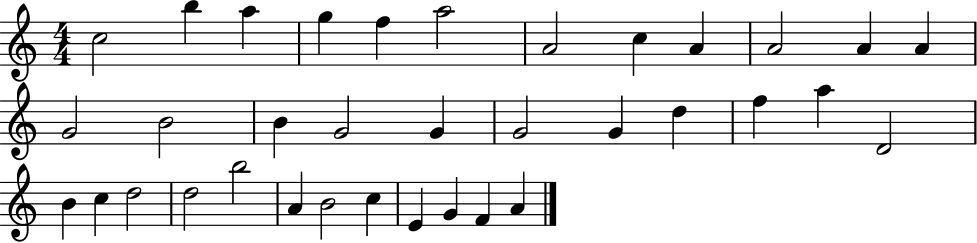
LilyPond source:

{
  \clef treble
  \numericTimeSignature
  \time 4/4
  \key c \major
  c''2 b''4 a''4 | g''4 f''4 a''2 | a'2 c''4 a'4 | a'2 a'4 a'4 | \break g'2 b'2 | b'4 g'2 g'4 | g'2 g'4 d''4 | f''4 a''4 d'2 | \break b'4 c''4 d''2 | d''2 b''2 | a'4 b'2 c''4 | e'4 g'4 f'4 a'4 | \break \bar "|."
}